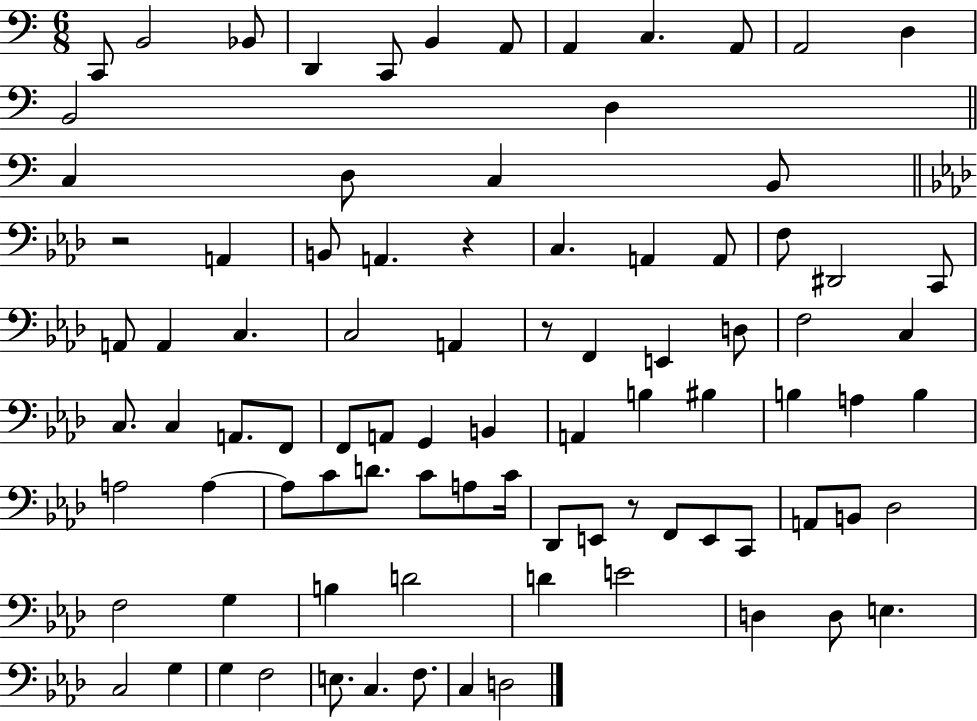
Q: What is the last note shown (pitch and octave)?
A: D3